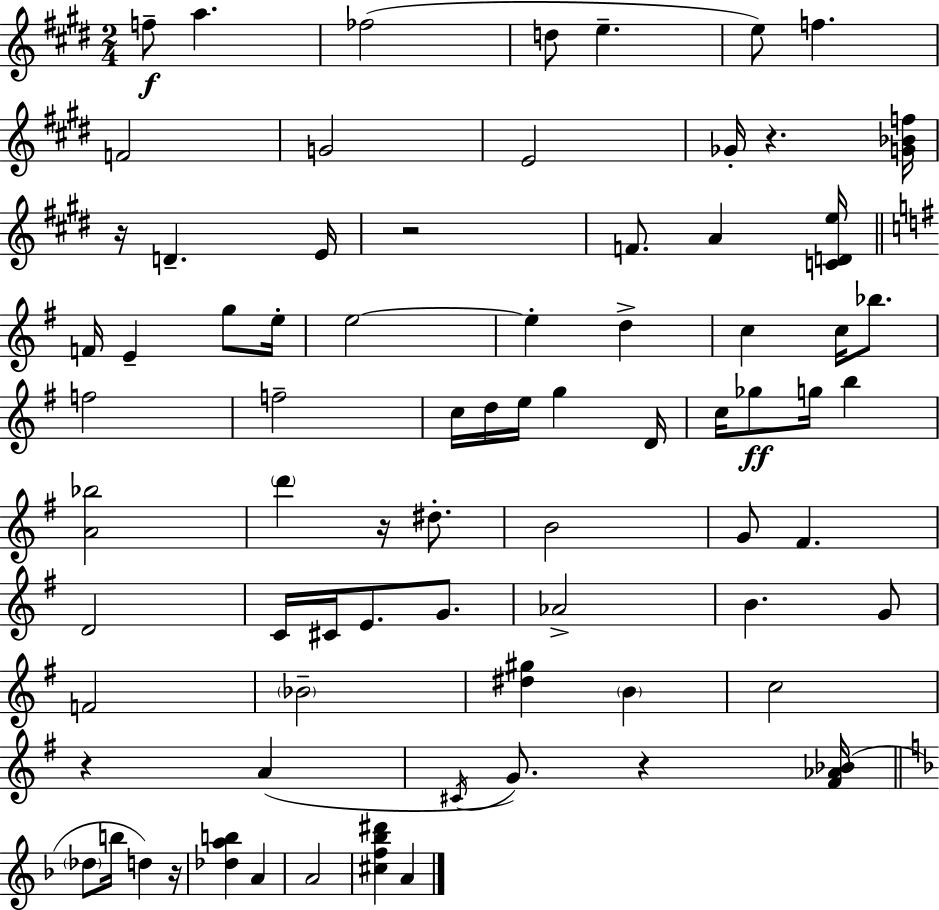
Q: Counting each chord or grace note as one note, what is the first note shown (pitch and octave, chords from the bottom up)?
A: F5